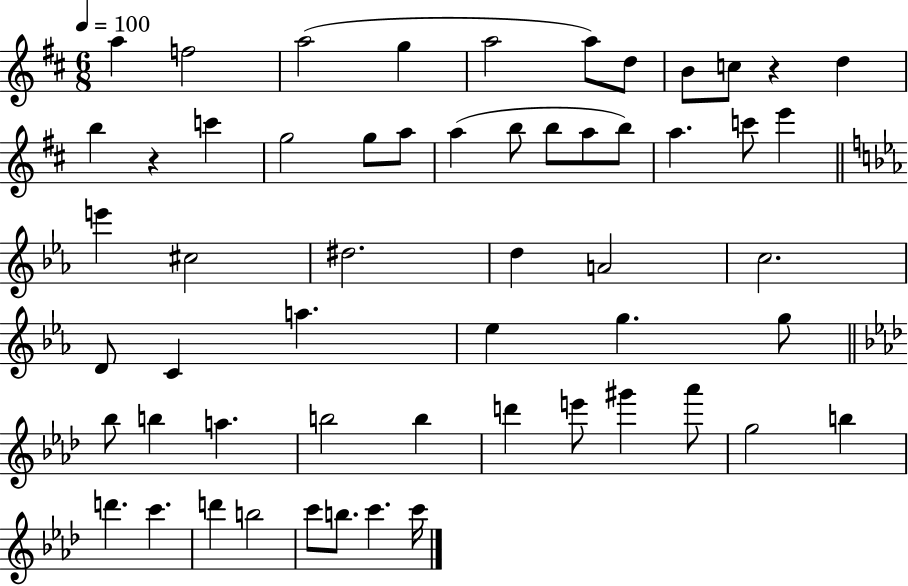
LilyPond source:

{
  \clef treble
  \numericTimeSignature
  \time 6/8
  \key d \major
  \tempo 4 = 100
  a''4 f''2 | a''2( g''4 | a''2 a''8) d''8 | b'8 c''8 r4 d''4 | \break b''4 r4 c'''4 | g''2 g''8 a''8 | a''4( b''8 b''8 a''8 b''8) | a''4. c'''8 e'''4 | \break \bar "||" \break \key c \minor e'''4 cis''2 | dis''2. | d''4 a'2 | c''2. | \break d'8 c'4 a''4. | ees''4 g''4. g''8 | \bar "||" \break \key f \minor bes''8 b''4 a''4. | b''2 b''4 | d'''4 e'''8 gis'''4 aes'''8 | g''2 b''4 | \break d'''4. c'''4. | d'''4 b''2 | c'''8 b''8. c'''4. c'''16 | \bar "|."
}